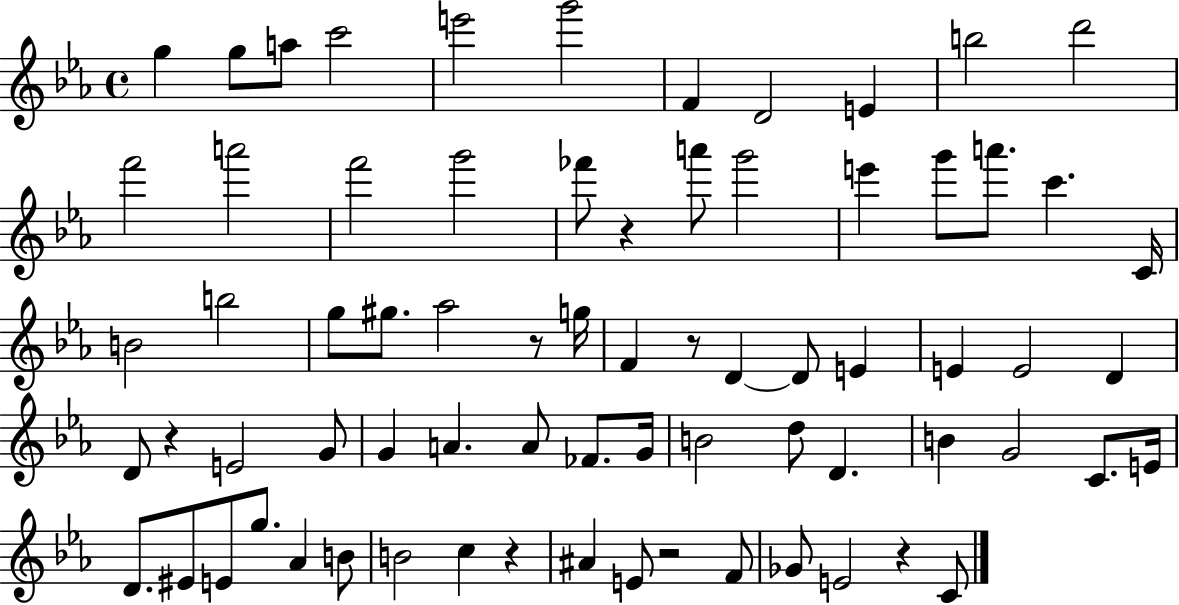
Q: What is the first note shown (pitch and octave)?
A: G5